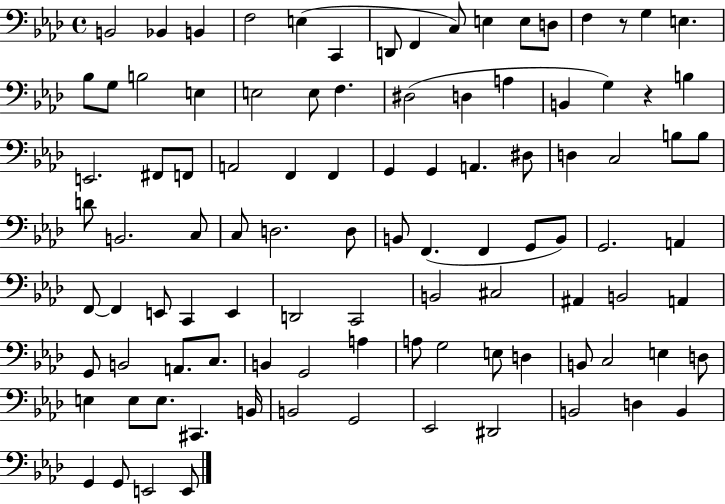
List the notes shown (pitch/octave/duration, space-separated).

B2/h Bb2/q B2/q F3/h E3/q C2/q D2/e F2/q C3/e E3/q E3/e D3/e F3/q R/e G3/q E3/q. Bb3/e G3/e B3/h E3/q E3/h E3/e F3/q. D#3/h D3/q A3/q B2/q G3/q R/q B3/q E2/h. F#2/e F2/e A2/h F2/q F2/q G2/q G2/q A2/q. D#3/e D3/q C3/h B3/e B3/e D4/e B2/h. C3/e C3/e D3/h. D3/e B2/e F2/q. F2/q G2/e B2/e G2/h. A2/q F2/e F2/q E2/e C2/q E2/q D2/h C2/h B2/h C#3/h A#2/q B2/h A2/q G2/e B2/h A2/e. C3/e. B2/q G2/h A3/q A3/e G3/h E3/e D3/q B2/e C3/h E3/q D3/e E3/q E3/e E3/e. C#2/q. B2/s B2/h G2/h Eb2/h D#2/h B2/h D3/q B2/q G2/q G2/e E2/h E2/e